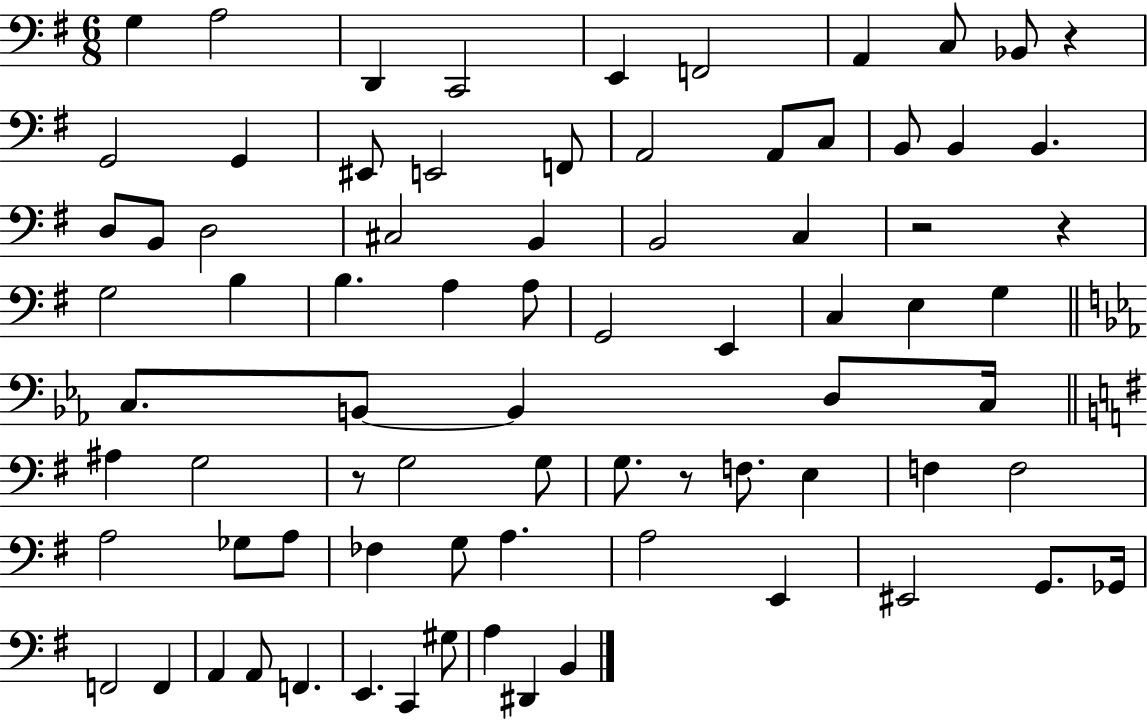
{
  \clef bass
  \numericTimeSignature
  \time 6/8
  \key g \major
  g4 a2 | d,4 c,2 | e,4 f,2 | a,4 c8 bes,8 r4 | \break g,2 g,4 | eis,8 e,2 f,8 | a,2 a,8 c8 | b,8 b,4 b,4. | \break d8 b,8 d2 | cis2 b,4 | b,2 c4 | r2 r4 | \break g2 b4 | b4. a4 a8 | g,2 e,4 | c4 e4 g4 | \break \bar "||" \break \key ees \major c8. b,8~ b,4 d8 c16 | \bar "||" \break \key g \major ais4 g2 | r8 g2 g8 | g8. r8 f8. e4 | f4 f2 | \break a2 ges8 a8 | fes4 g8 a4. | a2 e,4 | eis,2 g,8. ges,16 | \break f,2 f,4 | a,4 a,8 f,4. | e,4. c,4 gis8 | a4 dis,4 b,4 | \break \bar "|."
}